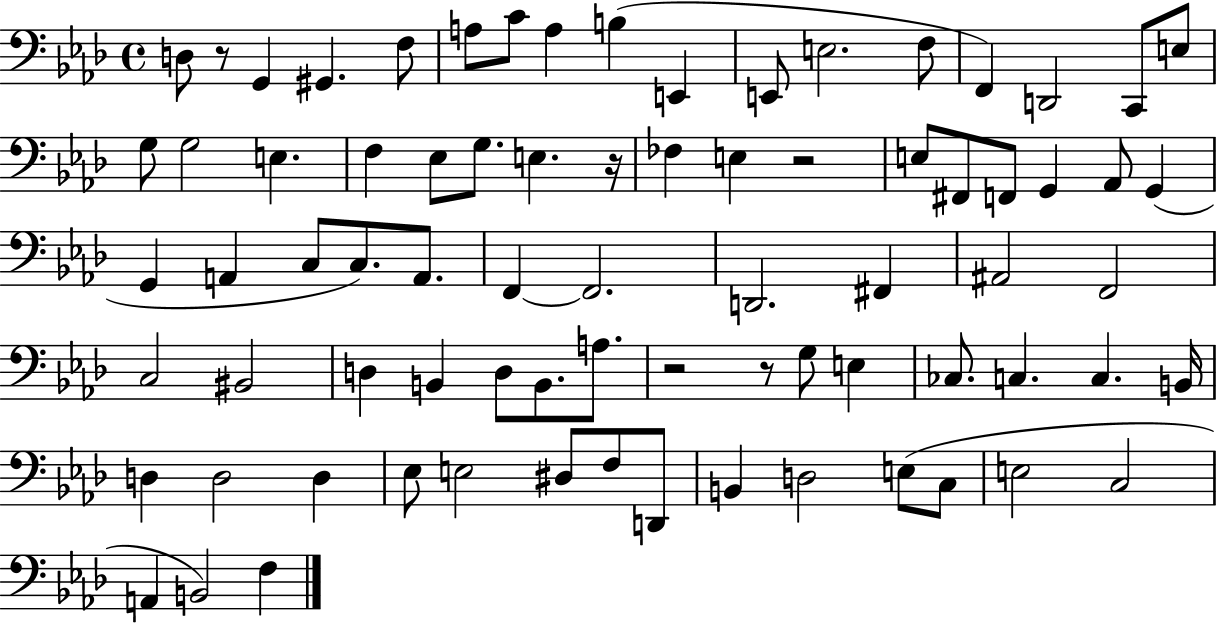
D3/e R/e G2/q G#2/q. F3/e A3/e C4/e A3/q B3/q E2/q E2/e E3/h. F3/e F2/q D2/h C2/e E3/e G3/e G3/h E3/q. F3/q Eb3/e G3/e. E3/q. R/s Fb3/q E3/q R/h E3/e F#2/e F2/e G2/q Ab2/e G2/q G2/q A2/q C3/e C3/e. A2/e. F2/q F2/h. D2/h. F#2/q A#2/h F2/h C3/h B#2/h D3/q B2/q D3/e B2/e. A3/e. R/h R/e G3/e E3/q Cb3/e. C3/q. C3/q. B2/s D3/q D3/h D3/q Eb3/e E3/h D#3/e F3/e D2/e B2/q D3/h E3/e C3/e E3/h C3/h A2/q B2/h F3/q